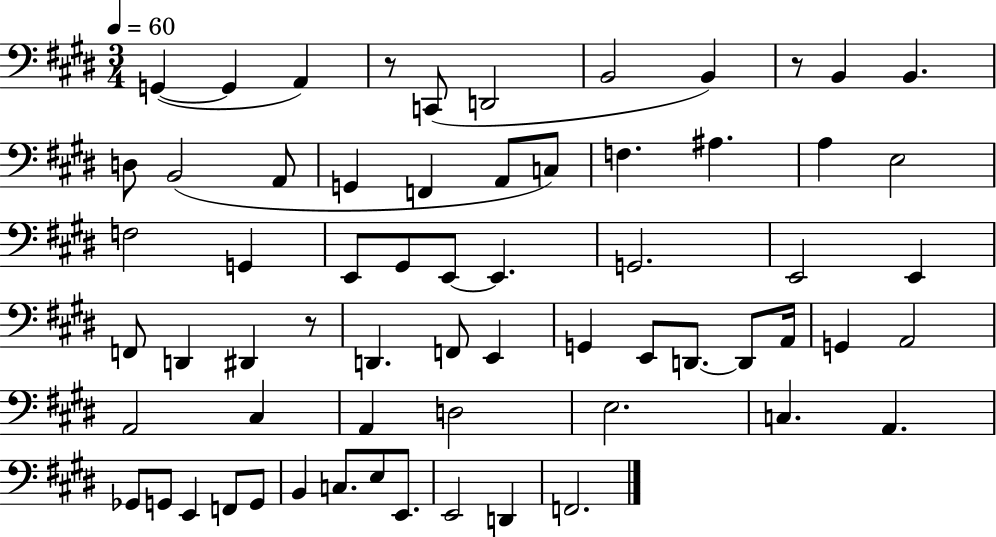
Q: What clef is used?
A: bass